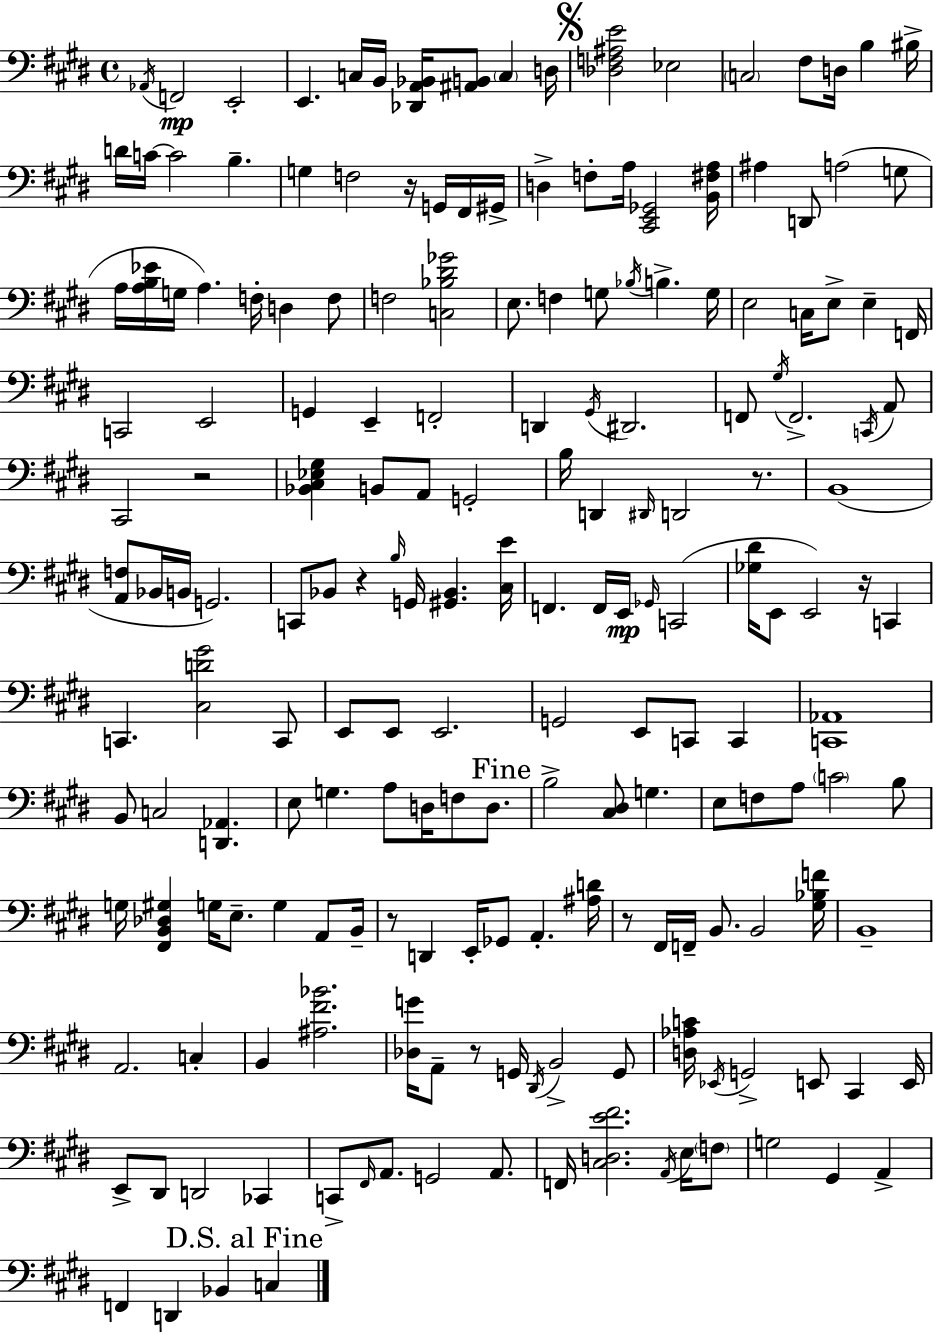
X:1
T:
M:C
L:1/8
K:E clef=bass
{/_A,,/2} !mp!=F,,4 .E,,4 | E,,3 =C,/2 B,,/2 [_D,,A,,_B,,]/2 [^A,,=B,,] =C,2 =D,/2 !segno!| [_D,=F,^A,E]4 _E,4 | =C,4 F, =D,/2 B,2 !accent!^B,/2 |
=D/2 =C/2- =C4 !tenuto!B,3 | =G,2 =F,4 z/2 =G,,/2 ^F,,/2 !accent!^G,,/2 | !accent!=D,2 .=F, A,/2 [C,,E,,_G,,]4 [B,,^F,A,]/2 | ^A,2 =D,, (=A,4 =G, |
A,/2 [A,B,_E]/2 =G,/2 A,3) .=F,/2 =D,2 =F, | =F,4 [=C,_B,D_G]4 | E,3/2 =F,2 =G, {/_B,/2} !accent!=B,3 =G,/2 | E,4 =C,/2 !accent!E, !tenuto!E,2 =F,,/2 |
=C,,4 E,,4 | =G,,2 !tenuto!E,,2 .=F,,4 | =D,,2 {/G,,/2} ^D,,6 | =F,, {/G,/2} !accent!=F,,6 {/=C,,/2} A,, |
C,,4 z4 | [_B,,C,_E,G,]2 =B,, A,, .=G,,4 | B,/2 =D,,2 {^D,,/2} =D,,4 z3/2 | (B,,8 |
[A,,=F,] _B,,/2 =B,,/2 =G,,6) | =C,, _B,, z2 {=B,/2} =G,,/2 [^G,,_B,,]3 [^C,E]/2 | =F,,3 =F,,/2 !mp!E,,/2 {_G,,/2} (=C,,4 | [_G,D]/2 E,, E,,4) z/2 =C,,2 |
=C,,3 [^C,=DG]4 =C,, | E,, E,, E,,6 | =G,,4 E,, =C,, =C,,2 | [=C,,_A,,]8 |
B,, =C,4 [=D,,_A,,]3 | E, =G,3 A, =D,/2 =F, =D,3/2 "^Fine"| !accent!B,4 [C,D,] =G,3 | E, =F, A, =C4 B, |
=G,/2 [F,,B,,_D,^G,]2 =G,/2 !tenuto!E,3/2 =G,2 A,, !tenuto!B,,/2 | z =D,,2 .E,,/2 _G,, .A,,3 [^A,=D]/2 | z F,,/2 !tenuto!=F,,/2 B,,3/2 B,,4 [G,_B,=F]/2 | !tenuto!B,,8 |
A,,6 .=C,2 | B,,2 [^A,F_B]6 | [_D,=G]/2 !tenuto!A,, z =G,,/2 {/^D,,/2} !accent!B,,4 =G,, | [=D,_A,=C]/2 {/_E,,/2} !accent!=G,,4 =E,, ^C,,2 =E,,/2 |
!accent!E,, D,, =D,,4 _C,,2 | !accent!=C,, {F,,/2} A,,3/2 =G,,4 A,,3/2 | =F,,/2 [C,=D,E^F]6 {/A,,/2} E,/2 =F, | =G,4 ^G,,2 !accent!A,,2 |
=F,,2 =D,,2 _B,,2 =C,2 "^D.S. al Fine"|]